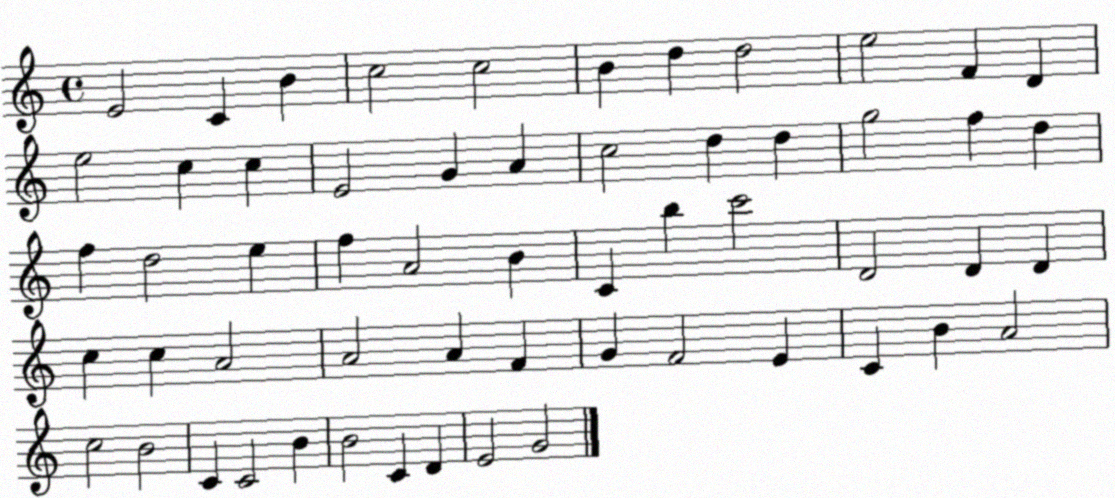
X:1
T:
M:C
L:1/8
K:C
E4 C2 B2 | c4 c4 | B2 d2 d4 | e4 F2 D2 |
e4 c2 c2 | E4 G2 A2 | c4 d2 d2 | g4 f2 d2 |
f2 d4 e2 | f2 A4 B2 | C2 b2 c'4 | D4 D2 D2 |
c2 c2 A4 | A4 A2 F2 | G2 F4 E2 | C2 B2 A4 |
c4 B4 | C2 C4 B2 | B4 C2 D2 | E4 G4 |]